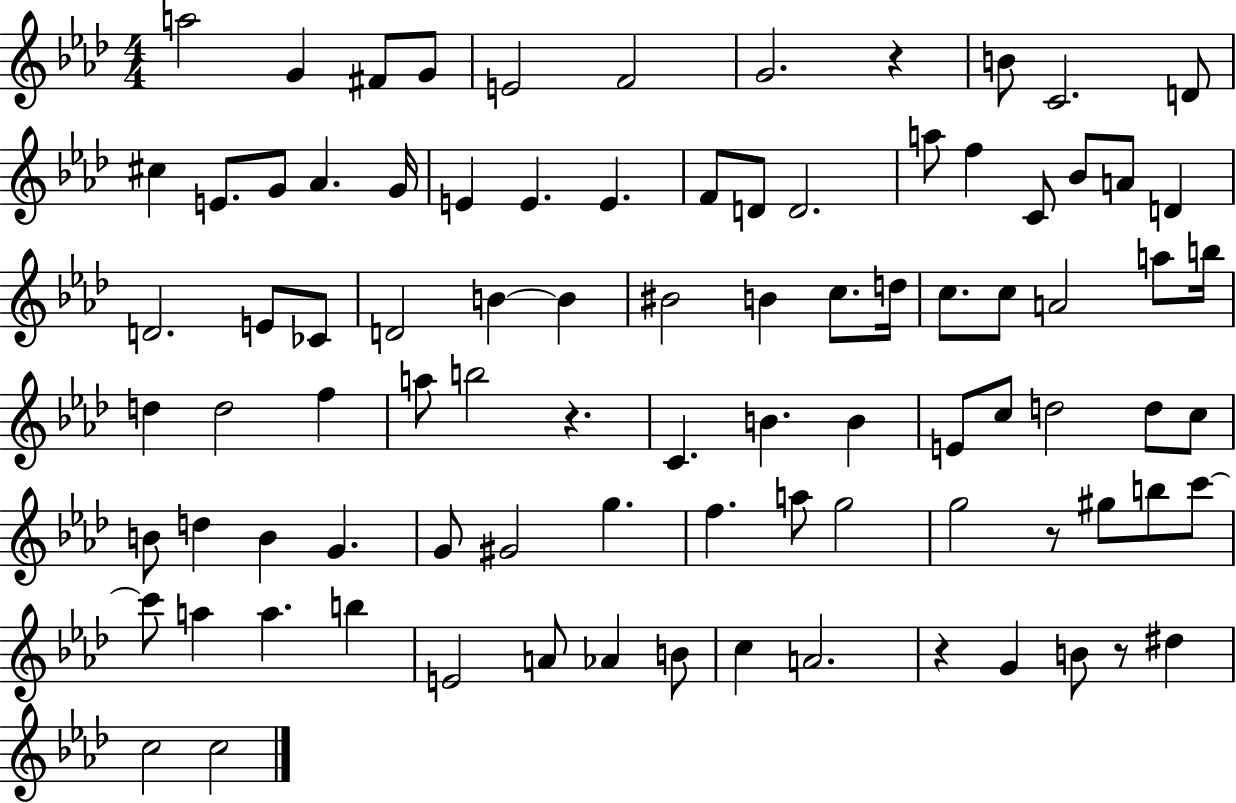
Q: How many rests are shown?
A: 5